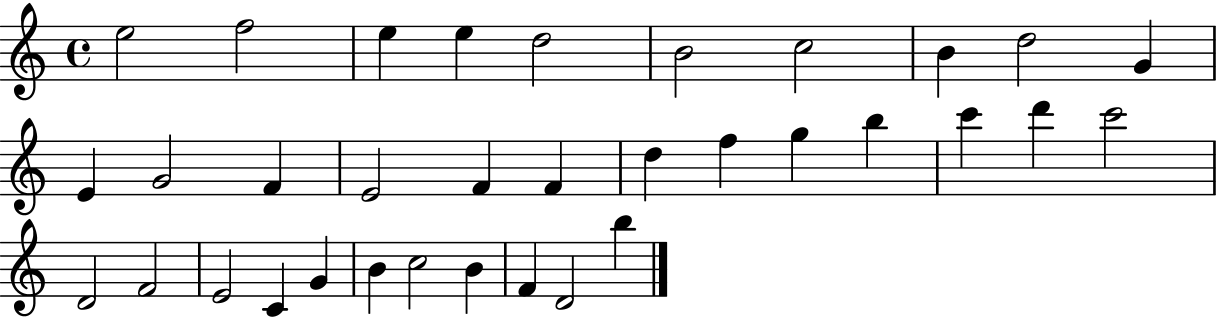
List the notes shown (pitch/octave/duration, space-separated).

E5/h F5/h E5/q E5/q D5/h B4/h C5/h B4/q D5/h G4/q E4/q G4/h F4/q E4/h F4/q F4/q D5/q F5/q G5/q B5/q C6/q D6/q C6/h D4/h F4/h E4/h C4/q G4/q B4/q C5/h B4/q F4/q D4/h B5/q